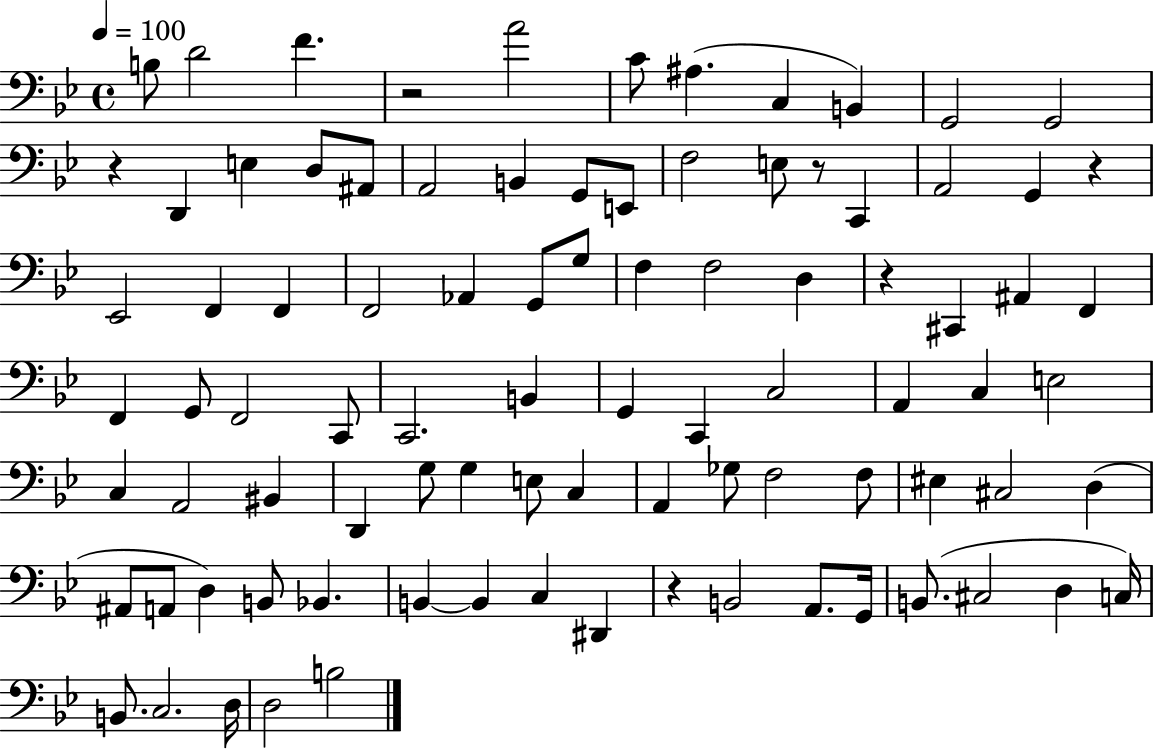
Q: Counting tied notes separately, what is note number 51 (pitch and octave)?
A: B#2